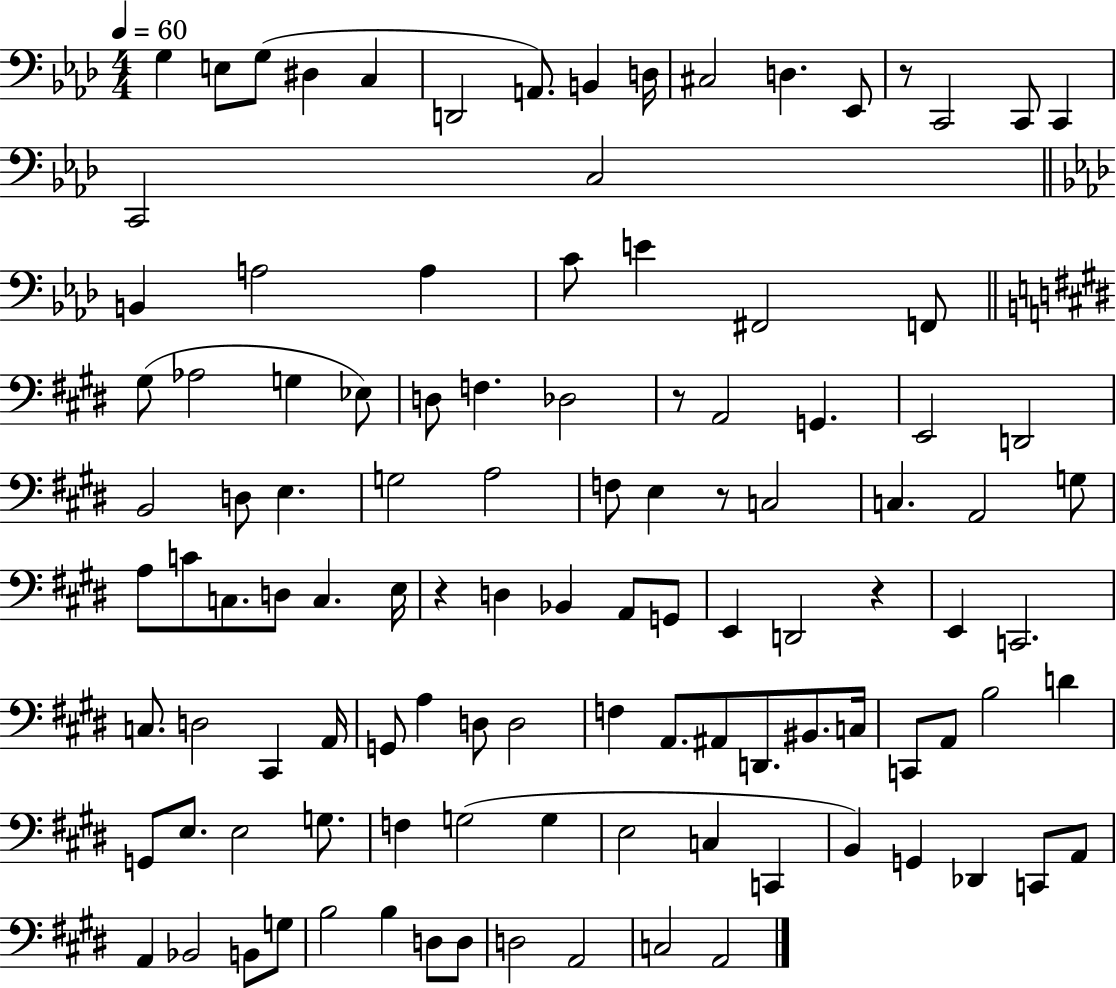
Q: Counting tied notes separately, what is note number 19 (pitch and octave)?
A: A3